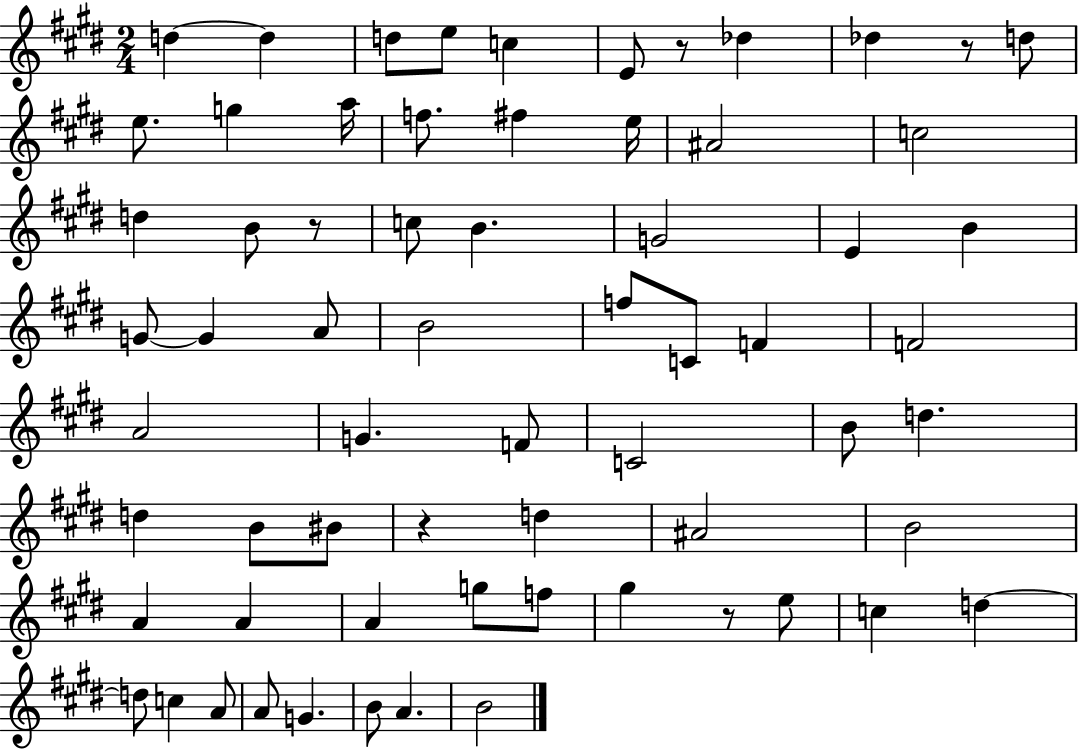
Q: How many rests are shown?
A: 5